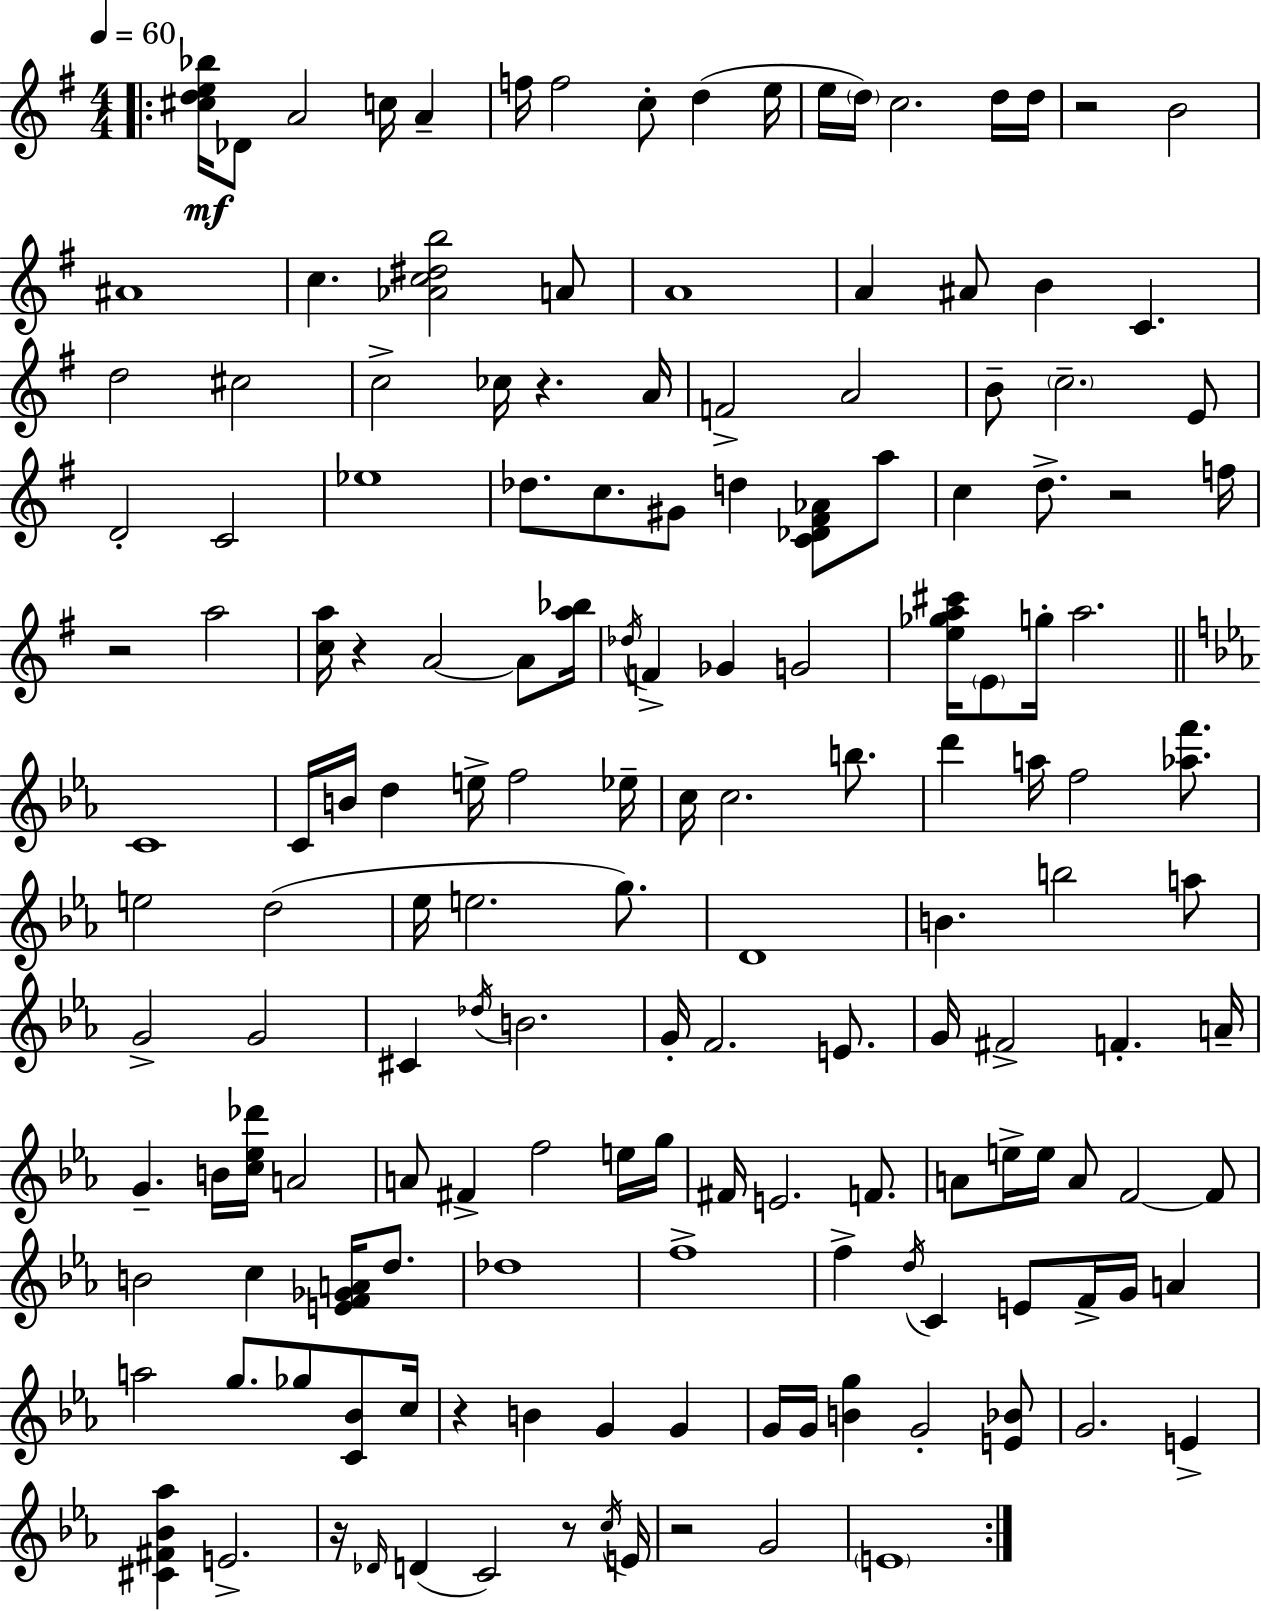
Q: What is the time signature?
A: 4/4